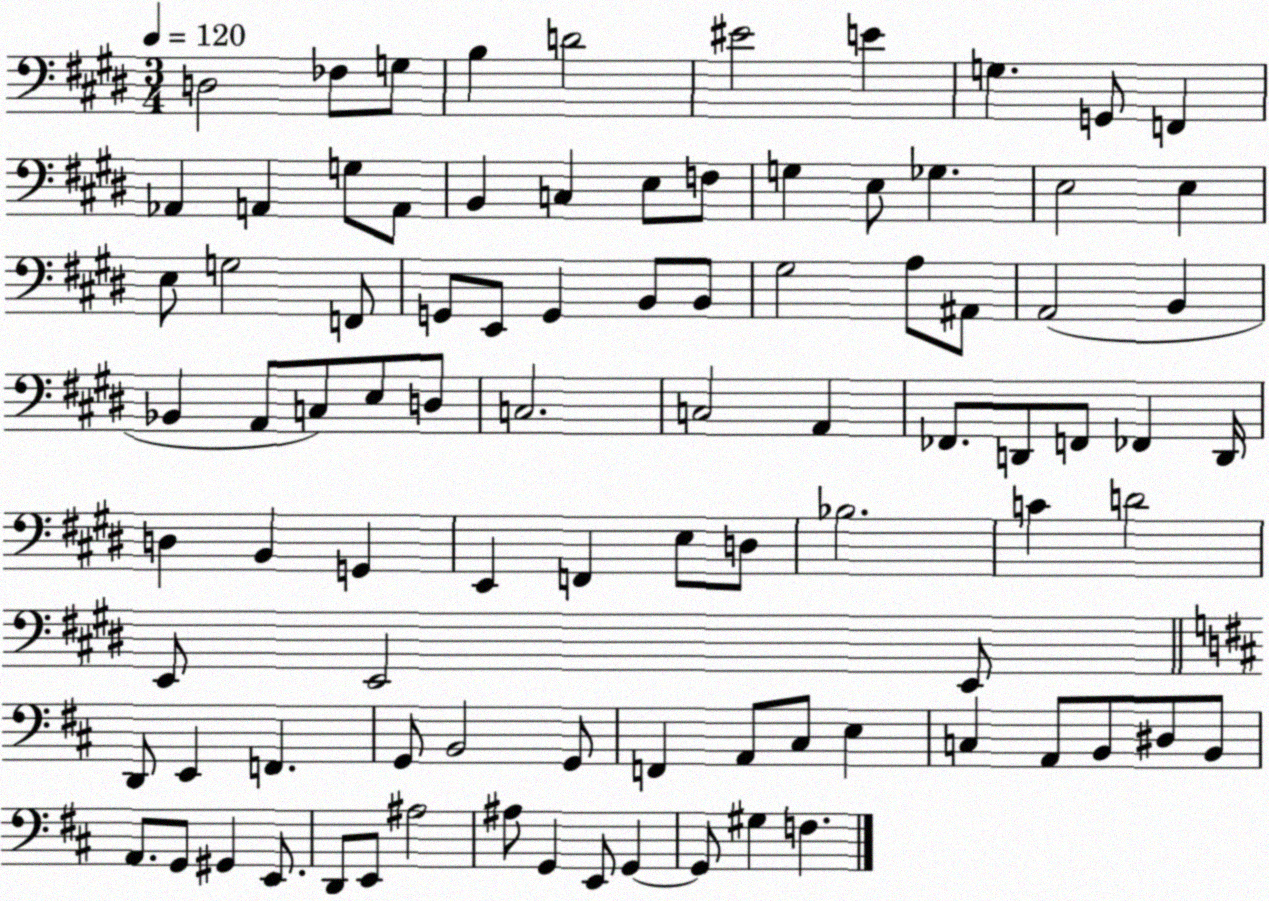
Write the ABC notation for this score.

X:1
T:
M:3/4
L:1/8
Q:1/4=120
K:E clef=bass
=D,4 _F, =G, | B,2 =D4 | ^E4 =E2 | =G,3 =G,, =F,,2 |
_A,,2 =A,,2 =G, =A,, | B,,2 =C,2 E, =F, | =G,2 E, _G,3 | E,4 E,2 |
E, =G,4 =F,, | =G,, E,, =G,,2 B,, B,, | G,4 A, ^A,, | (A,,4 B,,2 |
_B,,2 A,, =C,) E, =D, | =C,6 | =C,4 A,,2 | _F,,3/2 =D,, =F,, _F,,2 =D,,/2 |
=D,2 B,,2 =G,,2 | E,,2 =F,,2 E, =D, | _B,6 | =C2 =D4 |
E,, E,,4 E,, ||
K:Bm clef=bass
D,, E,,2 =F,,3 | G,, B,,4 G,, | =F,,2 A,, C, E,2 | =C,2 A,, B,, ^D, B,, |
A,,3/2 G,, ^G,,2 E,,3/2 | D,, E,, ^A,4 | ^A, G,,2 E,, G,,2- | G,, ^G,2 =F,3 |]